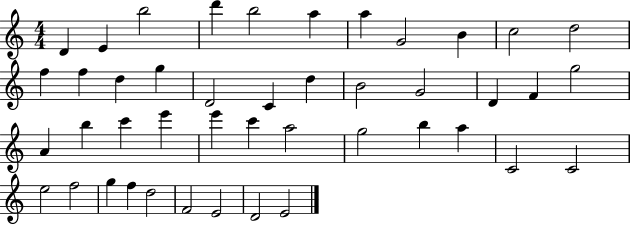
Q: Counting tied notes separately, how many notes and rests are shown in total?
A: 44